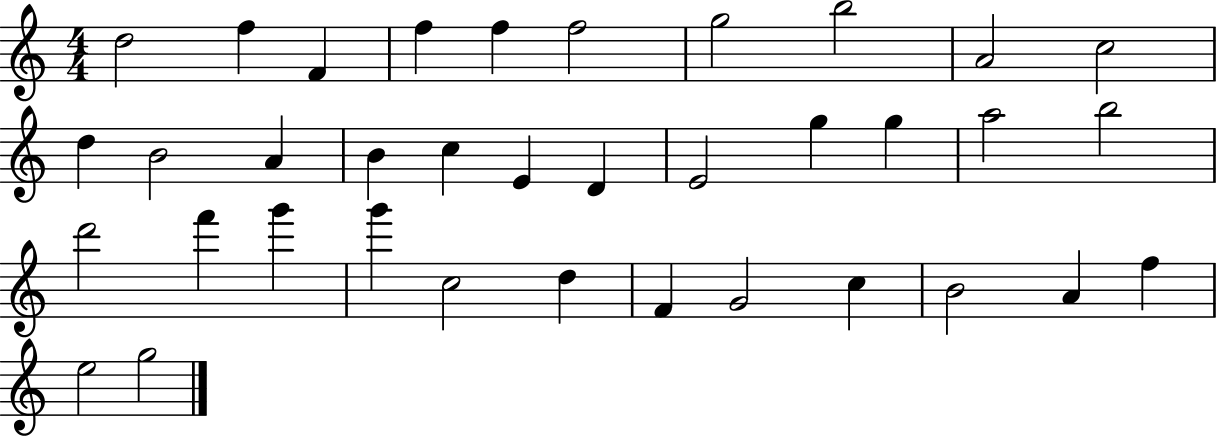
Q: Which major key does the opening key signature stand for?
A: C major